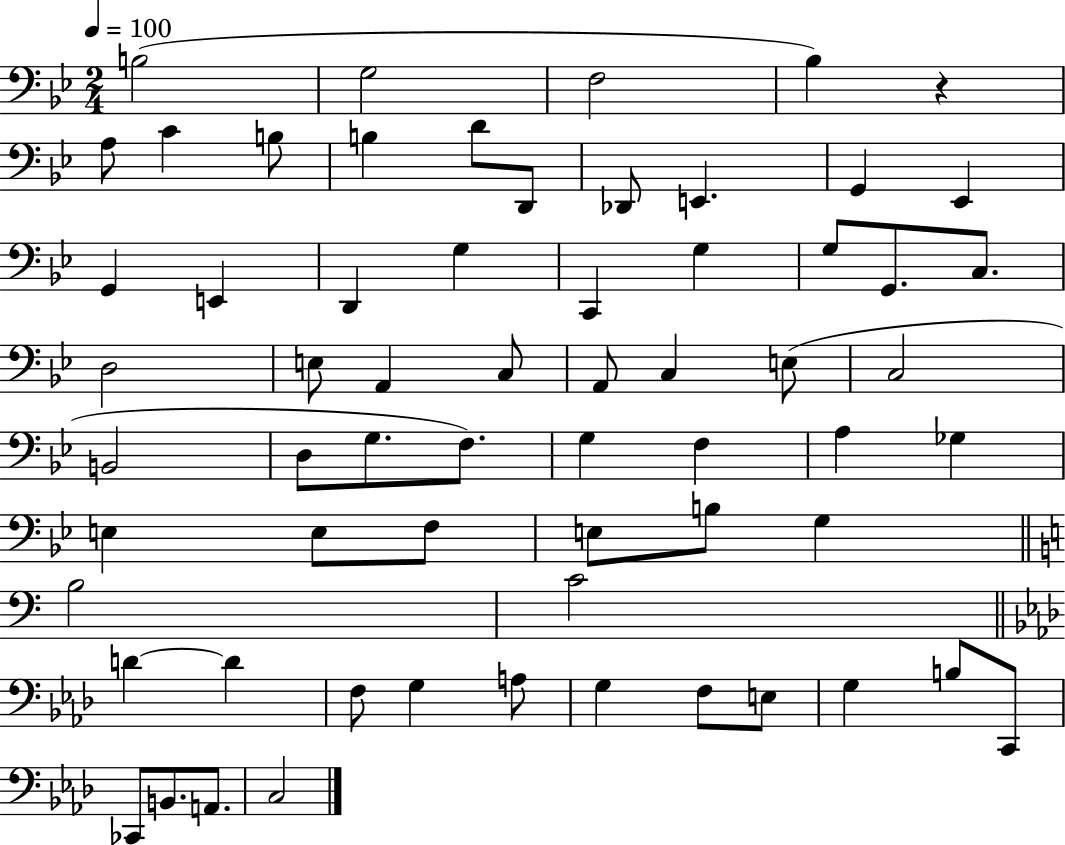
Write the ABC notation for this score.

X:1
T:
M:2/4
L:1/8
Q:1/4=100
K:Bb clef=bass
(=B,4 | G,4 | F,4 | B,2) z2 |
A, C2 =B, | =B,2 D D,, | _D,, =E,,3 | G,,2 E,,2 |
G,,2 =E,,2 | D,,2 G,2 | C,,2 G,2 | G, G,,3/2 C,3/2 |
D,4 | =E, A,,2 C, | A,, C,2 (=E, | C,4 |
=B,,4 | D, G,3/2 F,3/2) | G,2 F,2 | A,2 _G,2 |
=E,2 =E, F, | =E, =B, G,2 ||
K:C clef=bass
B,4 | C4 ||
K:Ab clef=bass
=D2- =D2 | F, G,2 =A, | G,2 F, =E, | G,2 =B, C,, |
_C,, =B,,3/2 =A,,3/2 | C,4 |]